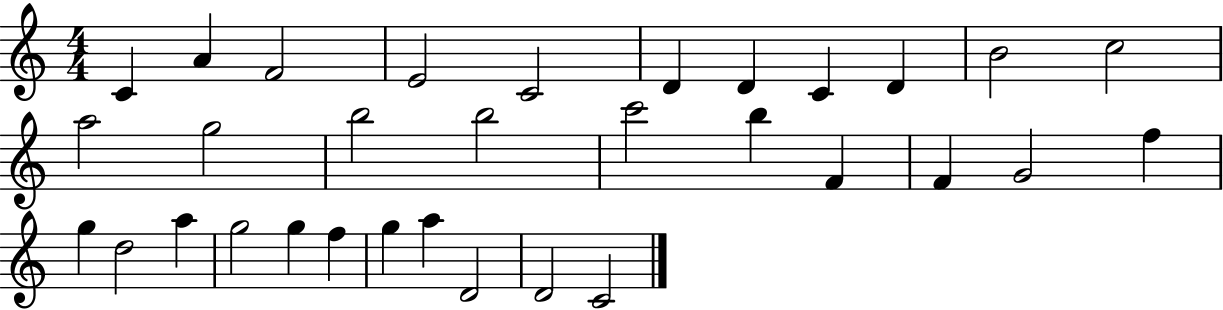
{
  \clef treble
  \numericTimeSignature
  \time 4/4
  \key c \major
  c'4 a'4 f'2 | e'2 c'2 | d'4 d'4 c'4 d'4 | b'2 c''2 | \break a''2 g''2 | b''2 b''2 | c'''2 b''4 f'4 | f'4 g'2 f''4 | \break g''4 d''2 a''4 | g''2 g''4 f''4 | g''4 a''4 d'2 | d'2 c'2 | \break \bar "|."
}